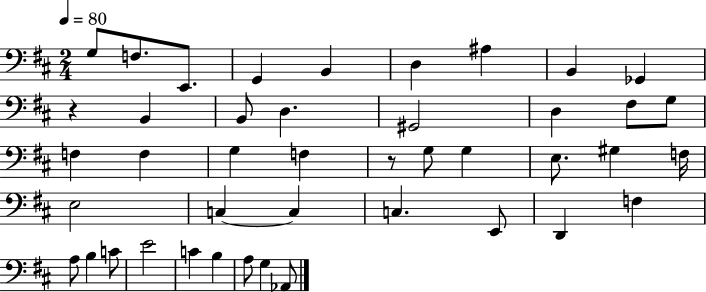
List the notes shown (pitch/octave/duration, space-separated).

G3/e F3/e. E2/e. G2/q B2/q D3/q A#3/q B2/q Gb2/q R/q B2/q B2/e D3/q. G#2/h D3/q F#3/e G3/e F3/q F3/q G3/q F3/q R/e G3/e G3/q E3/e. G#3/q F3/s E3/h C3/q C3/q C3/q. E2/e D2/q F3/q A3/e B3/q C4/e E4/h C4/q B3/q A3/e G3/q Ab2/e